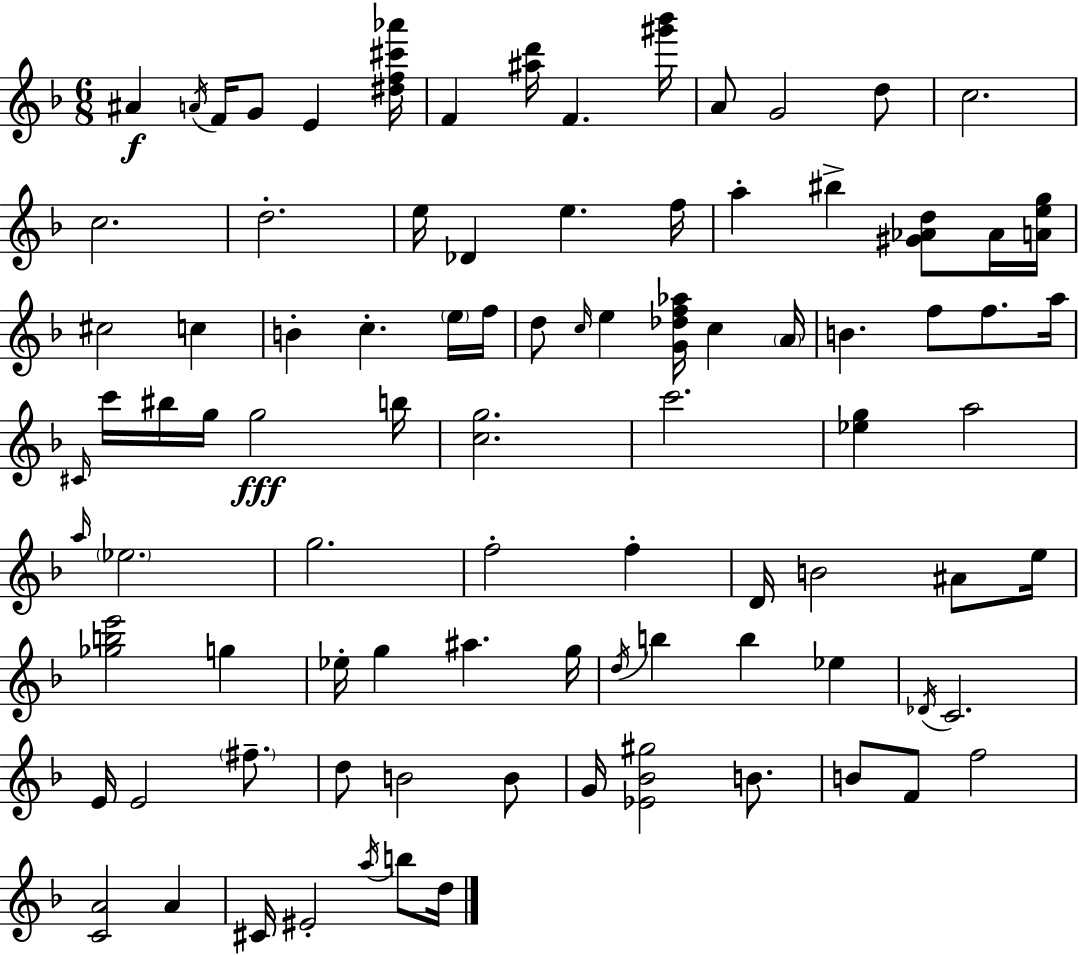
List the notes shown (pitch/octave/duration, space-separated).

A#4/q {A4/s} F4/s G4/e E4/q [D#5,F5,C#6,Ab6]/s F4/q [A#5,D6]/s F4/q. [G#6,Bb6]/s A4/e G4/h D5/e C5/h. C5/h. D5/h. E5/s Db4/q E5/q. F5/s A5/q B#5/q [G#4,Ab4,D5]/e Ab4/s [A4,E5,G5]/s C#5/h C5/q B4/q C5/q. E5/s F5/s D5/e {C5/s} E5/q [G4,Db5,F5,Ab5]/s C5/q A4/s B4/q. F5/e F5/e. A5/s {C#4/s} C6/s B#5/s G5/s G5/h B5/s [C5,G5]/h. C6/h. [Eb5,G5]/q A5/h {A5/s} Eb5/h. G5/h. F5/h F5/q D4/s B4/h A#4/e E5/s [Gb5,B5,E6]/h G5/q Eb5/s G5/q A#5/q. G5/s {D5/s} B5/q B5/q Eb5/q {Db4/s} C4/h. E4/s E4/h F#5/e. D5/e B4/h B4/e G4/s [Eb4,Bb4,G#5]/h B4/e. B4/e F4/e F5/h [C4,A4]/h A4/q C#4/s E#4/h {A5/s} B5/e D5/s